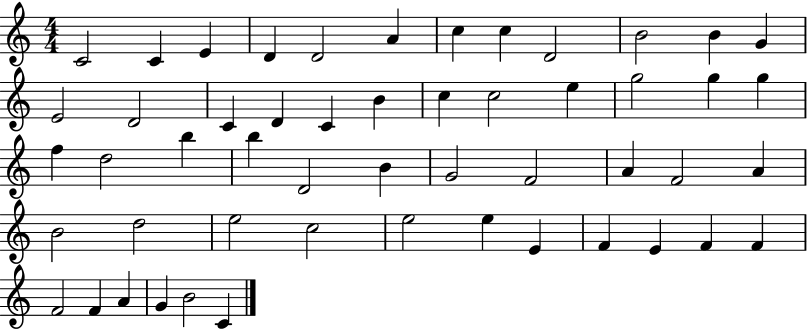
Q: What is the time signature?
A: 4/4